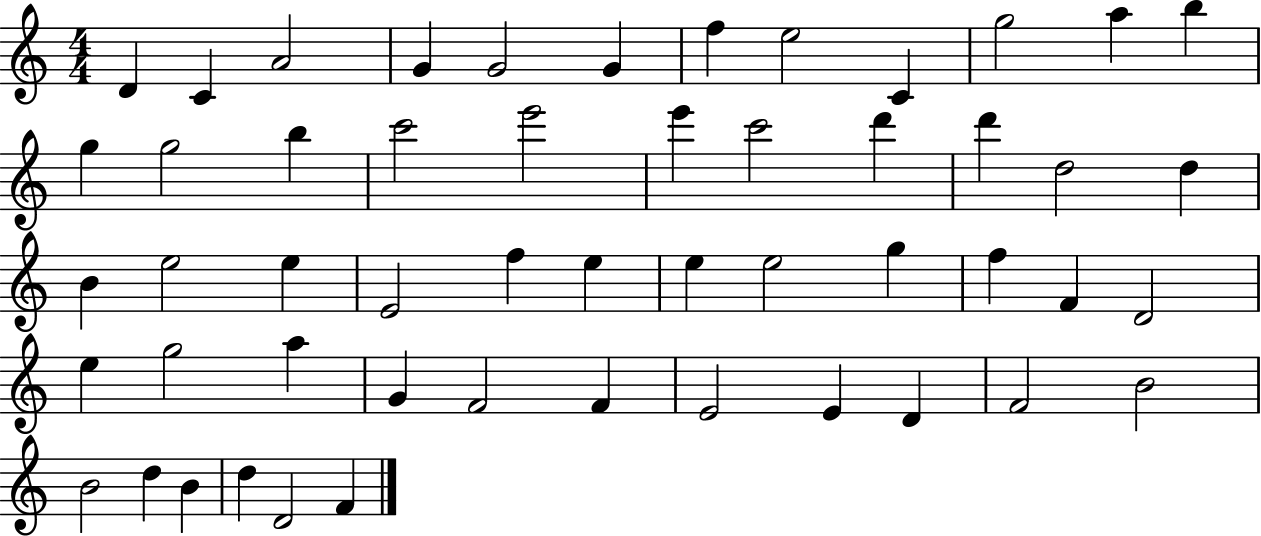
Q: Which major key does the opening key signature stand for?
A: C major